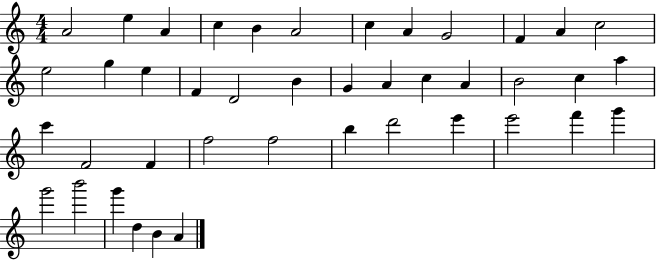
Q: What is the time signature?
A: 4/4